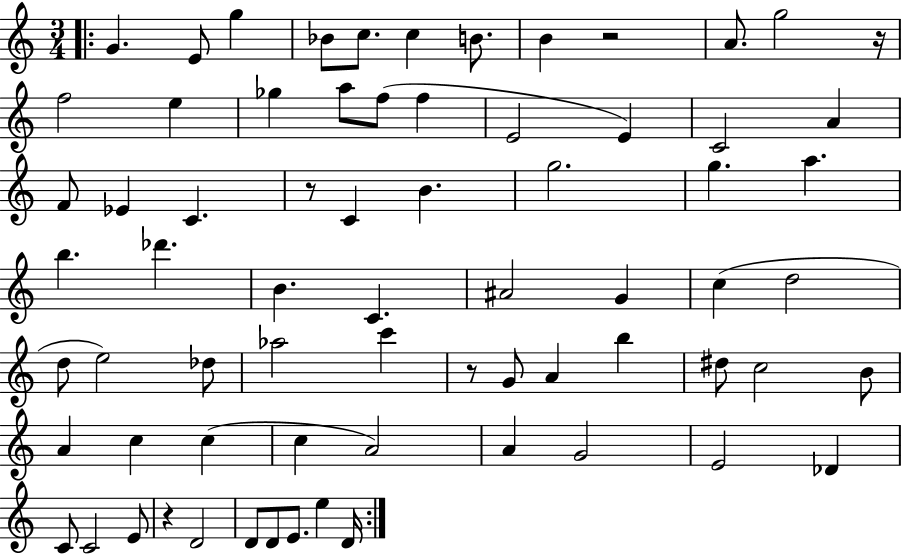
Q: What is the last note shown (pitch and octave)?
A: D4